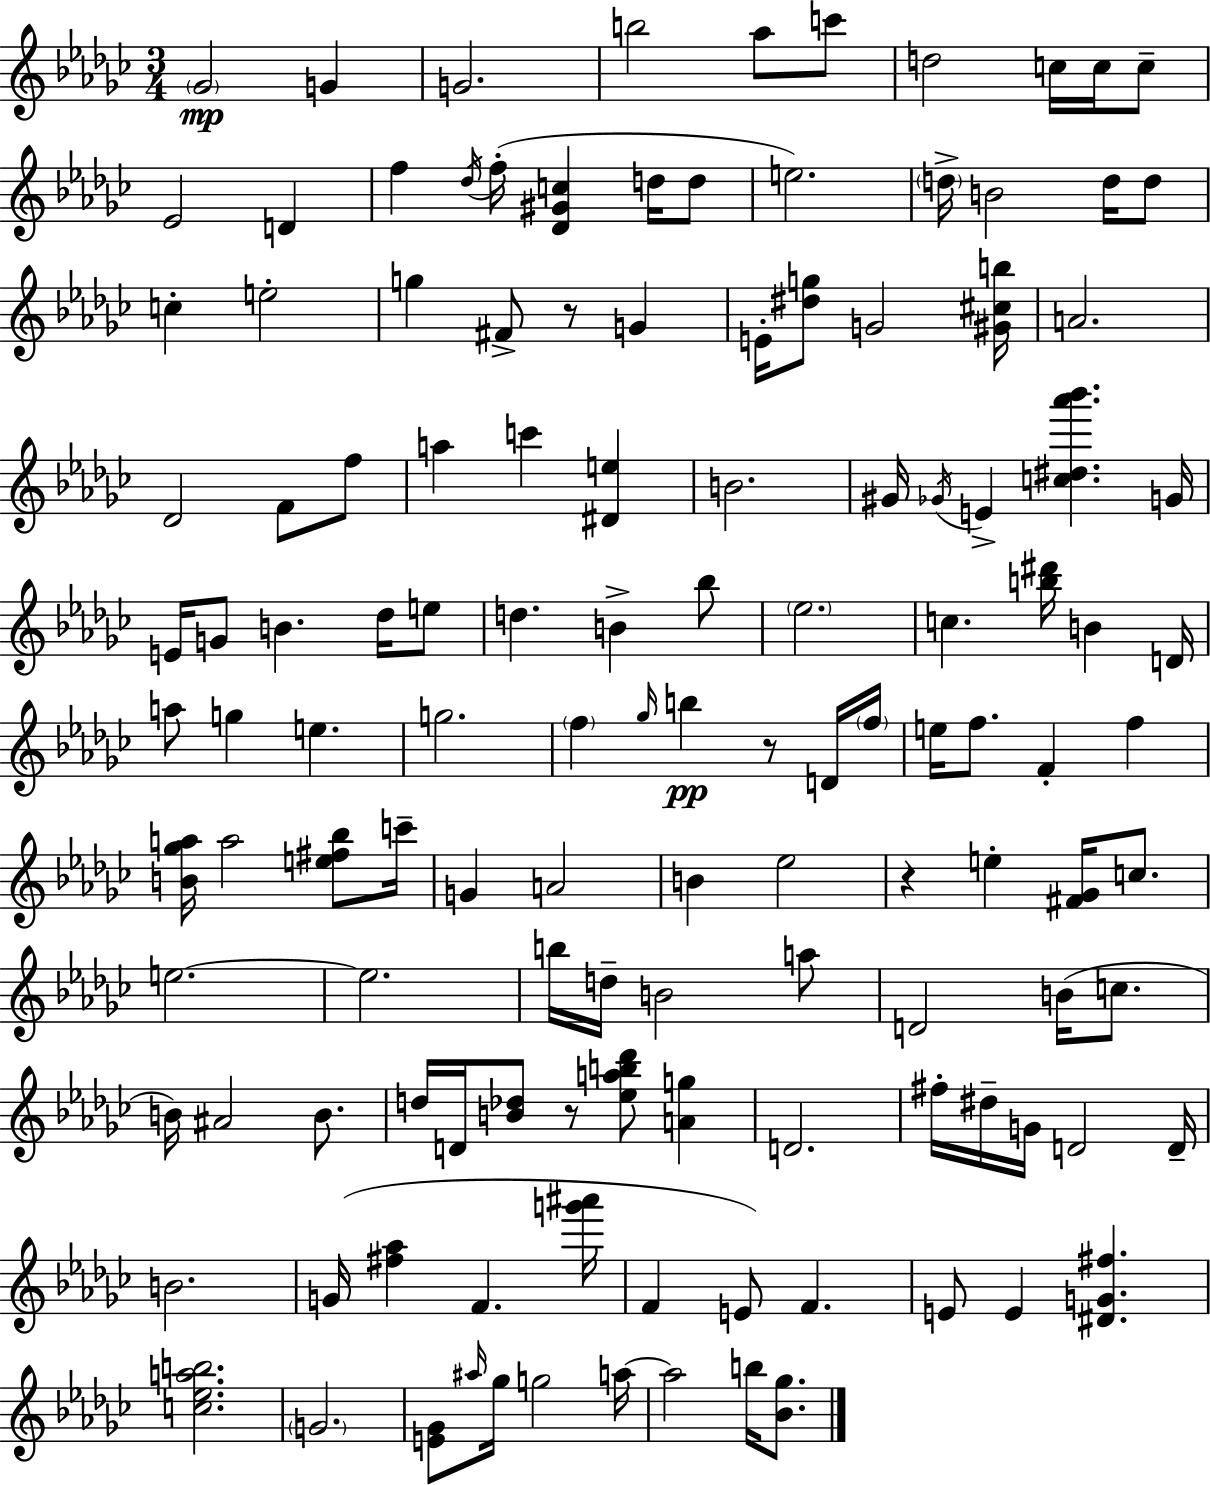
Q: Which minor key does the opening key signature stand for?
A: Eb minor